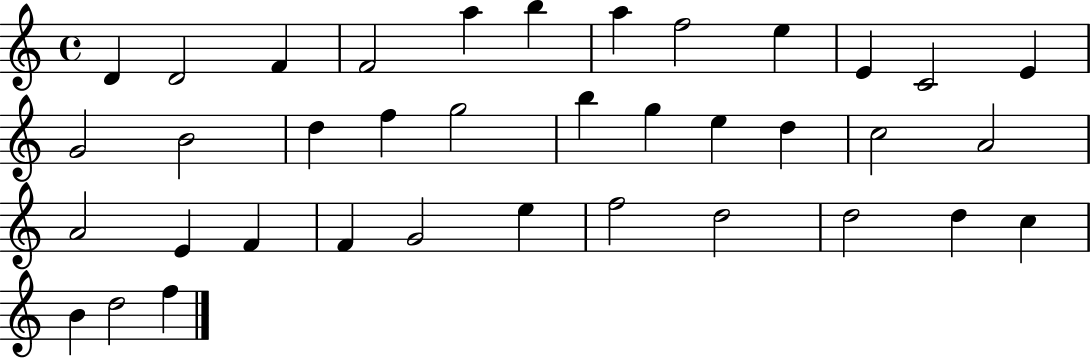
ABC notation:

X:1
T:
M:C
L:1/8
K:C
D2 D4 F2 | F4 a2 b2 | a2 f4 e2 | E2 C4 E2 |
G4 B4 | d2 f2 g4 | b2 g2 e2 d2 | c4 A4 |
A4 E2 F2 | F2 G4 e2 | f4 d4 | d4 d2 c2 |
B2 d4 f2 |]